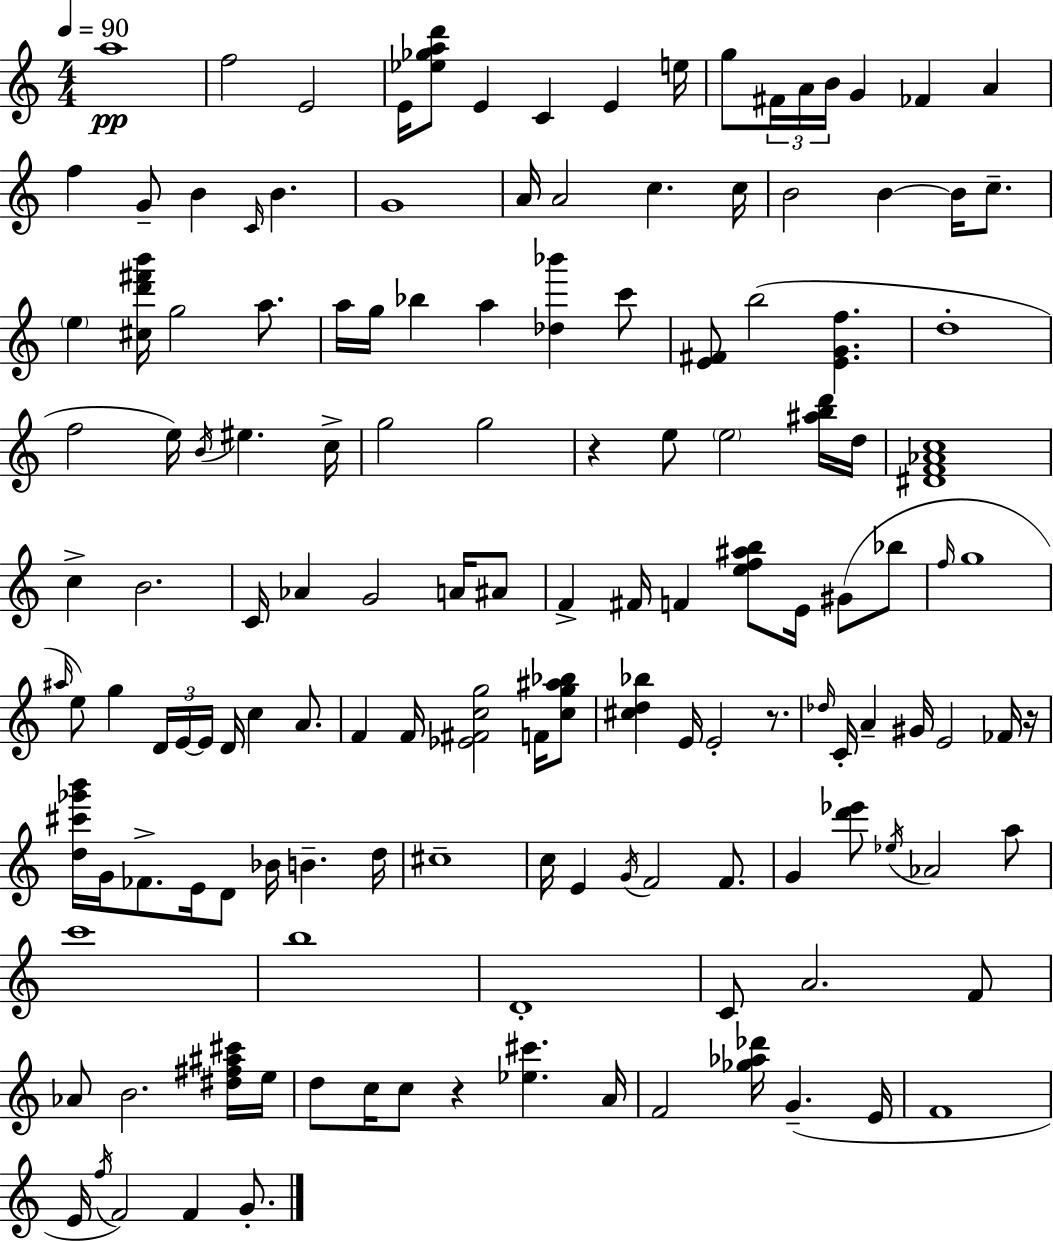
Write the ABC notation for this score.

X:1
T:
M:4/4
L:1/8
Q:1/4=90
K:Am
!pp!a8 | f4 E4 | E/2 [_e_gad'] =E2 C2 =E2 =e/2 | g (3^F/2 A/2 B/2 G2 _F2 A2 |
f2 !tenuto!G B2 {C/2} B3 | G8 | A/2 A4 c3 c/2 | B4 B2- B/2 !tenuto!c3/2 |
e2 [^cd'^f'b']/2 g4 a3/2 | a/2 g/2 _b2 a2 [_d_b']2 c' | [E^F] (b4 [EG=f]3 | .d8 |
f4 e/2) {/B/2} ^e3 !accent!c/2 | g4 g4 | z2 e e4 [^abd']/2 d/2 | [^DF_Ac]8 |
!accent!c2 B6 | C/2 _A2 G4 =A/2 ^A | !accent!F2 ^F/2 =F2 [e=f^ab] E/2 (^G _b | {f/2} g8 |
{^a/2} e) g2 (3D/2 E/2- E/2 D/2 c2 =A3/2 | F2 F/2 [_E^Fcg]4 =F/2 [cg^a_b] | [^cd_b]2 E/2 .E4 z3/2 | {_d/2} .C/2 !tenuto!A2 ^G/2 E4 _F/2 z/2 |
[d^c'_g'b']/2 =G/2 !accent!_F3/2 E/2 D _B/2 !tenuto!=B3 d/2 | !tenuto!^c8 | c/2 E2 {/G/2} F4 F3/2 | G2 [d'_e'] {/_e/2} _A4 =a |
c'8 | b8 | .D8 | C A6 F |
_A B6 [^d^f^a^c']/2 e/2 | d c/2 c z2 [_e^c']3 A/2 | F4 [_g_a_d']/2 (!tenuto!=G3 E/2 | F8 |
E/2 {/f/2} F4) F2 .G3/2 |]